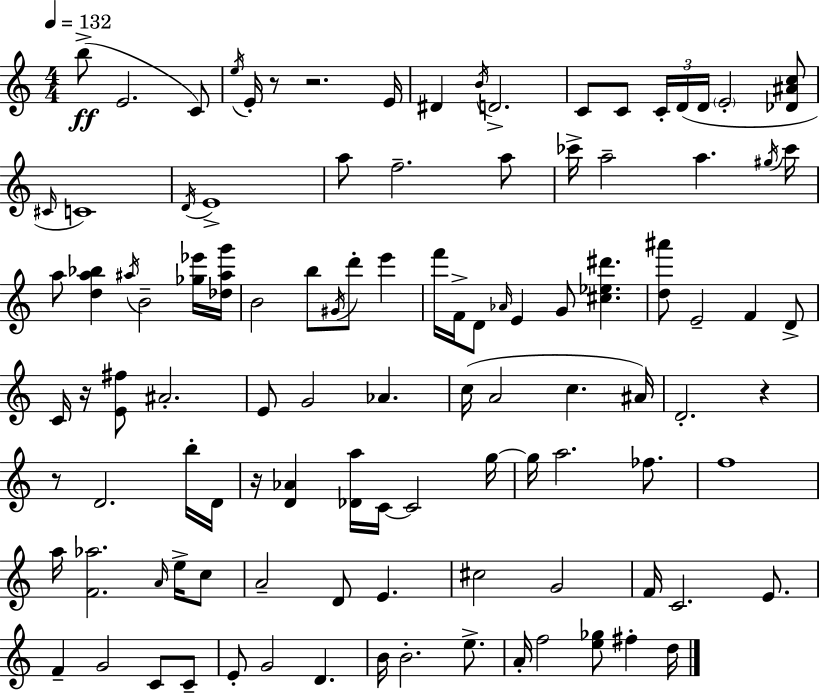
{
  \clef treble
  \numericTimeSignature
  \time 4/4
  \key c \major
  \tempo 4 = 132
  b''8->(\ff e'2. c'8) | \acciaccatura { e''16 } e'16-. r8 r2. e'16 | dis'4 \acciaccatura { b'16 } d'2.-> | c'8 c'8 \tuplet 3/2 { c'16-. d'16( d'16 } \parenthesize e'2-. <des' ais' c''>8 | \break \grace { cis'16 }) c'1 | \acciaccatura { d'16 } e'1-> | a''8 f''2.-- a''8 | ces'''16-> a''2-- a''4. \acciaccatura { gis''16 } ces'''16 | \break a''8 <d'' a'' bes''>4 \acciaccatura { ais''16 } b'2-- <ges'' ees'''>16 <des'' ais'' g'''>16 | b'2 b''8 \acciaccatura { gis'16 } d'''8-. e'''4 | f'''16 f'16-> d'8 \grace { aes'16 } e'4 g'8 <cis'' ees'' dis'''>4. | <d'' ais'''>8 e'2-- f'4 d'8-> | \break c'16 r16 <e' fis''>8 ais'2.-. | e'8 g'2 aes'4. | c''16( a'2 c''4. ais'16) | d'2.-. r4 | \break r8 d'2. b''16-. d'16 | r16 <d' aes'>4 <des' a''>16 c'16~ c'2 g''16~ | g''16 a''2. fes''8. | f''1 | \break a''16 <f' aes''>2. \grace { a'16 } e''16-> c''8 | a'2-- d'8 e'4. | cis''2 g'2 | f'16 c'2. e'8. | \break f'4-- g'2 c'8 c'8-- | e'8-. g'2 d'4. | b'16 b'2.-. e''8.-> | a'16-. f''2 <e'' ges''>8 fis''4-. d''16 | \break \bar "|."
}